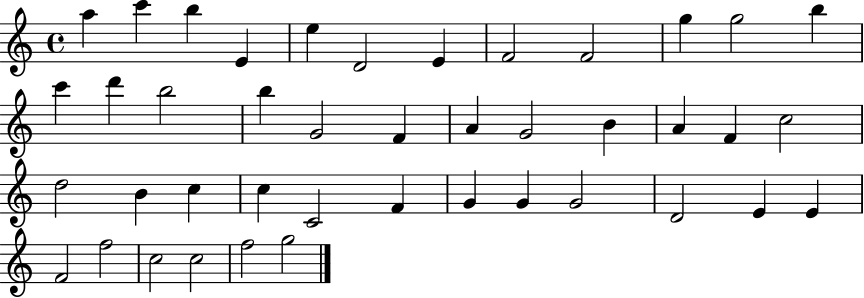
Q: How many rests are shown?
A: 0